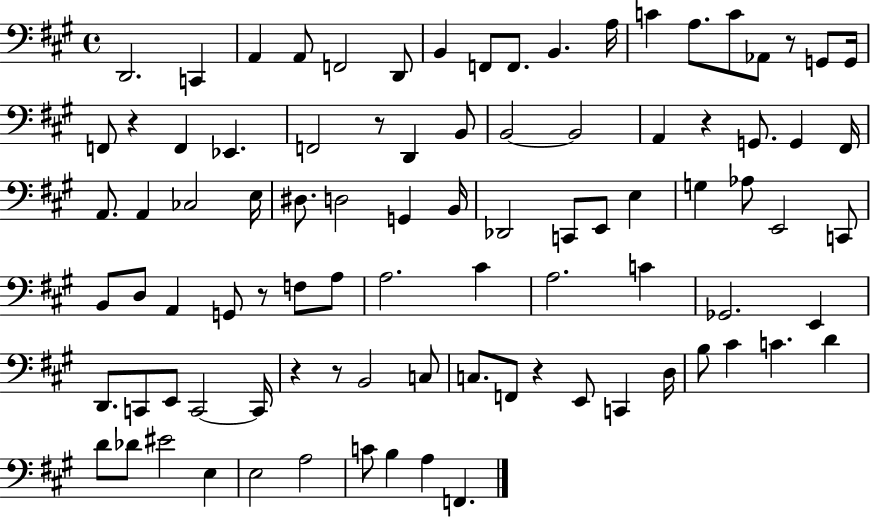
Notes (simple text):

D2/h. C2/q A2/q A2/e F2/h D2/e B2/q F2/e F2/e. B2/q. A3/s C4/q A3/e. C4/e Ab2/e R/e G2/e G2/s F2/e R/q F2/q Eb2/q. F2/h R/e D2/q B2/e B2/h B2/h A2/q R/q G2/e. G2/q F#2/s A2/e. A2/q Cb3/h E3/s D#3/e. D3/h G2/q B2/s Db2/h C2/e E2/e E3/q G3/q Ab3/e E2/h C2/e B2/e D3/e A2/q G2/e R/e F3/e A3/e A3/h. C#4/q A3/h. C4/q Gb2/h. E2/q D2/e. C2/e E2/e C2/h C2/s R/q R/e B2/h C3/e C3/e. F2/e R/q E2/e C2/q D3/s B3/e C#4/q C4/q. D4/q D4/e Db4/e E#4/h E3/q E3/h A3/h C4/e B3/q A3/q F2/q.